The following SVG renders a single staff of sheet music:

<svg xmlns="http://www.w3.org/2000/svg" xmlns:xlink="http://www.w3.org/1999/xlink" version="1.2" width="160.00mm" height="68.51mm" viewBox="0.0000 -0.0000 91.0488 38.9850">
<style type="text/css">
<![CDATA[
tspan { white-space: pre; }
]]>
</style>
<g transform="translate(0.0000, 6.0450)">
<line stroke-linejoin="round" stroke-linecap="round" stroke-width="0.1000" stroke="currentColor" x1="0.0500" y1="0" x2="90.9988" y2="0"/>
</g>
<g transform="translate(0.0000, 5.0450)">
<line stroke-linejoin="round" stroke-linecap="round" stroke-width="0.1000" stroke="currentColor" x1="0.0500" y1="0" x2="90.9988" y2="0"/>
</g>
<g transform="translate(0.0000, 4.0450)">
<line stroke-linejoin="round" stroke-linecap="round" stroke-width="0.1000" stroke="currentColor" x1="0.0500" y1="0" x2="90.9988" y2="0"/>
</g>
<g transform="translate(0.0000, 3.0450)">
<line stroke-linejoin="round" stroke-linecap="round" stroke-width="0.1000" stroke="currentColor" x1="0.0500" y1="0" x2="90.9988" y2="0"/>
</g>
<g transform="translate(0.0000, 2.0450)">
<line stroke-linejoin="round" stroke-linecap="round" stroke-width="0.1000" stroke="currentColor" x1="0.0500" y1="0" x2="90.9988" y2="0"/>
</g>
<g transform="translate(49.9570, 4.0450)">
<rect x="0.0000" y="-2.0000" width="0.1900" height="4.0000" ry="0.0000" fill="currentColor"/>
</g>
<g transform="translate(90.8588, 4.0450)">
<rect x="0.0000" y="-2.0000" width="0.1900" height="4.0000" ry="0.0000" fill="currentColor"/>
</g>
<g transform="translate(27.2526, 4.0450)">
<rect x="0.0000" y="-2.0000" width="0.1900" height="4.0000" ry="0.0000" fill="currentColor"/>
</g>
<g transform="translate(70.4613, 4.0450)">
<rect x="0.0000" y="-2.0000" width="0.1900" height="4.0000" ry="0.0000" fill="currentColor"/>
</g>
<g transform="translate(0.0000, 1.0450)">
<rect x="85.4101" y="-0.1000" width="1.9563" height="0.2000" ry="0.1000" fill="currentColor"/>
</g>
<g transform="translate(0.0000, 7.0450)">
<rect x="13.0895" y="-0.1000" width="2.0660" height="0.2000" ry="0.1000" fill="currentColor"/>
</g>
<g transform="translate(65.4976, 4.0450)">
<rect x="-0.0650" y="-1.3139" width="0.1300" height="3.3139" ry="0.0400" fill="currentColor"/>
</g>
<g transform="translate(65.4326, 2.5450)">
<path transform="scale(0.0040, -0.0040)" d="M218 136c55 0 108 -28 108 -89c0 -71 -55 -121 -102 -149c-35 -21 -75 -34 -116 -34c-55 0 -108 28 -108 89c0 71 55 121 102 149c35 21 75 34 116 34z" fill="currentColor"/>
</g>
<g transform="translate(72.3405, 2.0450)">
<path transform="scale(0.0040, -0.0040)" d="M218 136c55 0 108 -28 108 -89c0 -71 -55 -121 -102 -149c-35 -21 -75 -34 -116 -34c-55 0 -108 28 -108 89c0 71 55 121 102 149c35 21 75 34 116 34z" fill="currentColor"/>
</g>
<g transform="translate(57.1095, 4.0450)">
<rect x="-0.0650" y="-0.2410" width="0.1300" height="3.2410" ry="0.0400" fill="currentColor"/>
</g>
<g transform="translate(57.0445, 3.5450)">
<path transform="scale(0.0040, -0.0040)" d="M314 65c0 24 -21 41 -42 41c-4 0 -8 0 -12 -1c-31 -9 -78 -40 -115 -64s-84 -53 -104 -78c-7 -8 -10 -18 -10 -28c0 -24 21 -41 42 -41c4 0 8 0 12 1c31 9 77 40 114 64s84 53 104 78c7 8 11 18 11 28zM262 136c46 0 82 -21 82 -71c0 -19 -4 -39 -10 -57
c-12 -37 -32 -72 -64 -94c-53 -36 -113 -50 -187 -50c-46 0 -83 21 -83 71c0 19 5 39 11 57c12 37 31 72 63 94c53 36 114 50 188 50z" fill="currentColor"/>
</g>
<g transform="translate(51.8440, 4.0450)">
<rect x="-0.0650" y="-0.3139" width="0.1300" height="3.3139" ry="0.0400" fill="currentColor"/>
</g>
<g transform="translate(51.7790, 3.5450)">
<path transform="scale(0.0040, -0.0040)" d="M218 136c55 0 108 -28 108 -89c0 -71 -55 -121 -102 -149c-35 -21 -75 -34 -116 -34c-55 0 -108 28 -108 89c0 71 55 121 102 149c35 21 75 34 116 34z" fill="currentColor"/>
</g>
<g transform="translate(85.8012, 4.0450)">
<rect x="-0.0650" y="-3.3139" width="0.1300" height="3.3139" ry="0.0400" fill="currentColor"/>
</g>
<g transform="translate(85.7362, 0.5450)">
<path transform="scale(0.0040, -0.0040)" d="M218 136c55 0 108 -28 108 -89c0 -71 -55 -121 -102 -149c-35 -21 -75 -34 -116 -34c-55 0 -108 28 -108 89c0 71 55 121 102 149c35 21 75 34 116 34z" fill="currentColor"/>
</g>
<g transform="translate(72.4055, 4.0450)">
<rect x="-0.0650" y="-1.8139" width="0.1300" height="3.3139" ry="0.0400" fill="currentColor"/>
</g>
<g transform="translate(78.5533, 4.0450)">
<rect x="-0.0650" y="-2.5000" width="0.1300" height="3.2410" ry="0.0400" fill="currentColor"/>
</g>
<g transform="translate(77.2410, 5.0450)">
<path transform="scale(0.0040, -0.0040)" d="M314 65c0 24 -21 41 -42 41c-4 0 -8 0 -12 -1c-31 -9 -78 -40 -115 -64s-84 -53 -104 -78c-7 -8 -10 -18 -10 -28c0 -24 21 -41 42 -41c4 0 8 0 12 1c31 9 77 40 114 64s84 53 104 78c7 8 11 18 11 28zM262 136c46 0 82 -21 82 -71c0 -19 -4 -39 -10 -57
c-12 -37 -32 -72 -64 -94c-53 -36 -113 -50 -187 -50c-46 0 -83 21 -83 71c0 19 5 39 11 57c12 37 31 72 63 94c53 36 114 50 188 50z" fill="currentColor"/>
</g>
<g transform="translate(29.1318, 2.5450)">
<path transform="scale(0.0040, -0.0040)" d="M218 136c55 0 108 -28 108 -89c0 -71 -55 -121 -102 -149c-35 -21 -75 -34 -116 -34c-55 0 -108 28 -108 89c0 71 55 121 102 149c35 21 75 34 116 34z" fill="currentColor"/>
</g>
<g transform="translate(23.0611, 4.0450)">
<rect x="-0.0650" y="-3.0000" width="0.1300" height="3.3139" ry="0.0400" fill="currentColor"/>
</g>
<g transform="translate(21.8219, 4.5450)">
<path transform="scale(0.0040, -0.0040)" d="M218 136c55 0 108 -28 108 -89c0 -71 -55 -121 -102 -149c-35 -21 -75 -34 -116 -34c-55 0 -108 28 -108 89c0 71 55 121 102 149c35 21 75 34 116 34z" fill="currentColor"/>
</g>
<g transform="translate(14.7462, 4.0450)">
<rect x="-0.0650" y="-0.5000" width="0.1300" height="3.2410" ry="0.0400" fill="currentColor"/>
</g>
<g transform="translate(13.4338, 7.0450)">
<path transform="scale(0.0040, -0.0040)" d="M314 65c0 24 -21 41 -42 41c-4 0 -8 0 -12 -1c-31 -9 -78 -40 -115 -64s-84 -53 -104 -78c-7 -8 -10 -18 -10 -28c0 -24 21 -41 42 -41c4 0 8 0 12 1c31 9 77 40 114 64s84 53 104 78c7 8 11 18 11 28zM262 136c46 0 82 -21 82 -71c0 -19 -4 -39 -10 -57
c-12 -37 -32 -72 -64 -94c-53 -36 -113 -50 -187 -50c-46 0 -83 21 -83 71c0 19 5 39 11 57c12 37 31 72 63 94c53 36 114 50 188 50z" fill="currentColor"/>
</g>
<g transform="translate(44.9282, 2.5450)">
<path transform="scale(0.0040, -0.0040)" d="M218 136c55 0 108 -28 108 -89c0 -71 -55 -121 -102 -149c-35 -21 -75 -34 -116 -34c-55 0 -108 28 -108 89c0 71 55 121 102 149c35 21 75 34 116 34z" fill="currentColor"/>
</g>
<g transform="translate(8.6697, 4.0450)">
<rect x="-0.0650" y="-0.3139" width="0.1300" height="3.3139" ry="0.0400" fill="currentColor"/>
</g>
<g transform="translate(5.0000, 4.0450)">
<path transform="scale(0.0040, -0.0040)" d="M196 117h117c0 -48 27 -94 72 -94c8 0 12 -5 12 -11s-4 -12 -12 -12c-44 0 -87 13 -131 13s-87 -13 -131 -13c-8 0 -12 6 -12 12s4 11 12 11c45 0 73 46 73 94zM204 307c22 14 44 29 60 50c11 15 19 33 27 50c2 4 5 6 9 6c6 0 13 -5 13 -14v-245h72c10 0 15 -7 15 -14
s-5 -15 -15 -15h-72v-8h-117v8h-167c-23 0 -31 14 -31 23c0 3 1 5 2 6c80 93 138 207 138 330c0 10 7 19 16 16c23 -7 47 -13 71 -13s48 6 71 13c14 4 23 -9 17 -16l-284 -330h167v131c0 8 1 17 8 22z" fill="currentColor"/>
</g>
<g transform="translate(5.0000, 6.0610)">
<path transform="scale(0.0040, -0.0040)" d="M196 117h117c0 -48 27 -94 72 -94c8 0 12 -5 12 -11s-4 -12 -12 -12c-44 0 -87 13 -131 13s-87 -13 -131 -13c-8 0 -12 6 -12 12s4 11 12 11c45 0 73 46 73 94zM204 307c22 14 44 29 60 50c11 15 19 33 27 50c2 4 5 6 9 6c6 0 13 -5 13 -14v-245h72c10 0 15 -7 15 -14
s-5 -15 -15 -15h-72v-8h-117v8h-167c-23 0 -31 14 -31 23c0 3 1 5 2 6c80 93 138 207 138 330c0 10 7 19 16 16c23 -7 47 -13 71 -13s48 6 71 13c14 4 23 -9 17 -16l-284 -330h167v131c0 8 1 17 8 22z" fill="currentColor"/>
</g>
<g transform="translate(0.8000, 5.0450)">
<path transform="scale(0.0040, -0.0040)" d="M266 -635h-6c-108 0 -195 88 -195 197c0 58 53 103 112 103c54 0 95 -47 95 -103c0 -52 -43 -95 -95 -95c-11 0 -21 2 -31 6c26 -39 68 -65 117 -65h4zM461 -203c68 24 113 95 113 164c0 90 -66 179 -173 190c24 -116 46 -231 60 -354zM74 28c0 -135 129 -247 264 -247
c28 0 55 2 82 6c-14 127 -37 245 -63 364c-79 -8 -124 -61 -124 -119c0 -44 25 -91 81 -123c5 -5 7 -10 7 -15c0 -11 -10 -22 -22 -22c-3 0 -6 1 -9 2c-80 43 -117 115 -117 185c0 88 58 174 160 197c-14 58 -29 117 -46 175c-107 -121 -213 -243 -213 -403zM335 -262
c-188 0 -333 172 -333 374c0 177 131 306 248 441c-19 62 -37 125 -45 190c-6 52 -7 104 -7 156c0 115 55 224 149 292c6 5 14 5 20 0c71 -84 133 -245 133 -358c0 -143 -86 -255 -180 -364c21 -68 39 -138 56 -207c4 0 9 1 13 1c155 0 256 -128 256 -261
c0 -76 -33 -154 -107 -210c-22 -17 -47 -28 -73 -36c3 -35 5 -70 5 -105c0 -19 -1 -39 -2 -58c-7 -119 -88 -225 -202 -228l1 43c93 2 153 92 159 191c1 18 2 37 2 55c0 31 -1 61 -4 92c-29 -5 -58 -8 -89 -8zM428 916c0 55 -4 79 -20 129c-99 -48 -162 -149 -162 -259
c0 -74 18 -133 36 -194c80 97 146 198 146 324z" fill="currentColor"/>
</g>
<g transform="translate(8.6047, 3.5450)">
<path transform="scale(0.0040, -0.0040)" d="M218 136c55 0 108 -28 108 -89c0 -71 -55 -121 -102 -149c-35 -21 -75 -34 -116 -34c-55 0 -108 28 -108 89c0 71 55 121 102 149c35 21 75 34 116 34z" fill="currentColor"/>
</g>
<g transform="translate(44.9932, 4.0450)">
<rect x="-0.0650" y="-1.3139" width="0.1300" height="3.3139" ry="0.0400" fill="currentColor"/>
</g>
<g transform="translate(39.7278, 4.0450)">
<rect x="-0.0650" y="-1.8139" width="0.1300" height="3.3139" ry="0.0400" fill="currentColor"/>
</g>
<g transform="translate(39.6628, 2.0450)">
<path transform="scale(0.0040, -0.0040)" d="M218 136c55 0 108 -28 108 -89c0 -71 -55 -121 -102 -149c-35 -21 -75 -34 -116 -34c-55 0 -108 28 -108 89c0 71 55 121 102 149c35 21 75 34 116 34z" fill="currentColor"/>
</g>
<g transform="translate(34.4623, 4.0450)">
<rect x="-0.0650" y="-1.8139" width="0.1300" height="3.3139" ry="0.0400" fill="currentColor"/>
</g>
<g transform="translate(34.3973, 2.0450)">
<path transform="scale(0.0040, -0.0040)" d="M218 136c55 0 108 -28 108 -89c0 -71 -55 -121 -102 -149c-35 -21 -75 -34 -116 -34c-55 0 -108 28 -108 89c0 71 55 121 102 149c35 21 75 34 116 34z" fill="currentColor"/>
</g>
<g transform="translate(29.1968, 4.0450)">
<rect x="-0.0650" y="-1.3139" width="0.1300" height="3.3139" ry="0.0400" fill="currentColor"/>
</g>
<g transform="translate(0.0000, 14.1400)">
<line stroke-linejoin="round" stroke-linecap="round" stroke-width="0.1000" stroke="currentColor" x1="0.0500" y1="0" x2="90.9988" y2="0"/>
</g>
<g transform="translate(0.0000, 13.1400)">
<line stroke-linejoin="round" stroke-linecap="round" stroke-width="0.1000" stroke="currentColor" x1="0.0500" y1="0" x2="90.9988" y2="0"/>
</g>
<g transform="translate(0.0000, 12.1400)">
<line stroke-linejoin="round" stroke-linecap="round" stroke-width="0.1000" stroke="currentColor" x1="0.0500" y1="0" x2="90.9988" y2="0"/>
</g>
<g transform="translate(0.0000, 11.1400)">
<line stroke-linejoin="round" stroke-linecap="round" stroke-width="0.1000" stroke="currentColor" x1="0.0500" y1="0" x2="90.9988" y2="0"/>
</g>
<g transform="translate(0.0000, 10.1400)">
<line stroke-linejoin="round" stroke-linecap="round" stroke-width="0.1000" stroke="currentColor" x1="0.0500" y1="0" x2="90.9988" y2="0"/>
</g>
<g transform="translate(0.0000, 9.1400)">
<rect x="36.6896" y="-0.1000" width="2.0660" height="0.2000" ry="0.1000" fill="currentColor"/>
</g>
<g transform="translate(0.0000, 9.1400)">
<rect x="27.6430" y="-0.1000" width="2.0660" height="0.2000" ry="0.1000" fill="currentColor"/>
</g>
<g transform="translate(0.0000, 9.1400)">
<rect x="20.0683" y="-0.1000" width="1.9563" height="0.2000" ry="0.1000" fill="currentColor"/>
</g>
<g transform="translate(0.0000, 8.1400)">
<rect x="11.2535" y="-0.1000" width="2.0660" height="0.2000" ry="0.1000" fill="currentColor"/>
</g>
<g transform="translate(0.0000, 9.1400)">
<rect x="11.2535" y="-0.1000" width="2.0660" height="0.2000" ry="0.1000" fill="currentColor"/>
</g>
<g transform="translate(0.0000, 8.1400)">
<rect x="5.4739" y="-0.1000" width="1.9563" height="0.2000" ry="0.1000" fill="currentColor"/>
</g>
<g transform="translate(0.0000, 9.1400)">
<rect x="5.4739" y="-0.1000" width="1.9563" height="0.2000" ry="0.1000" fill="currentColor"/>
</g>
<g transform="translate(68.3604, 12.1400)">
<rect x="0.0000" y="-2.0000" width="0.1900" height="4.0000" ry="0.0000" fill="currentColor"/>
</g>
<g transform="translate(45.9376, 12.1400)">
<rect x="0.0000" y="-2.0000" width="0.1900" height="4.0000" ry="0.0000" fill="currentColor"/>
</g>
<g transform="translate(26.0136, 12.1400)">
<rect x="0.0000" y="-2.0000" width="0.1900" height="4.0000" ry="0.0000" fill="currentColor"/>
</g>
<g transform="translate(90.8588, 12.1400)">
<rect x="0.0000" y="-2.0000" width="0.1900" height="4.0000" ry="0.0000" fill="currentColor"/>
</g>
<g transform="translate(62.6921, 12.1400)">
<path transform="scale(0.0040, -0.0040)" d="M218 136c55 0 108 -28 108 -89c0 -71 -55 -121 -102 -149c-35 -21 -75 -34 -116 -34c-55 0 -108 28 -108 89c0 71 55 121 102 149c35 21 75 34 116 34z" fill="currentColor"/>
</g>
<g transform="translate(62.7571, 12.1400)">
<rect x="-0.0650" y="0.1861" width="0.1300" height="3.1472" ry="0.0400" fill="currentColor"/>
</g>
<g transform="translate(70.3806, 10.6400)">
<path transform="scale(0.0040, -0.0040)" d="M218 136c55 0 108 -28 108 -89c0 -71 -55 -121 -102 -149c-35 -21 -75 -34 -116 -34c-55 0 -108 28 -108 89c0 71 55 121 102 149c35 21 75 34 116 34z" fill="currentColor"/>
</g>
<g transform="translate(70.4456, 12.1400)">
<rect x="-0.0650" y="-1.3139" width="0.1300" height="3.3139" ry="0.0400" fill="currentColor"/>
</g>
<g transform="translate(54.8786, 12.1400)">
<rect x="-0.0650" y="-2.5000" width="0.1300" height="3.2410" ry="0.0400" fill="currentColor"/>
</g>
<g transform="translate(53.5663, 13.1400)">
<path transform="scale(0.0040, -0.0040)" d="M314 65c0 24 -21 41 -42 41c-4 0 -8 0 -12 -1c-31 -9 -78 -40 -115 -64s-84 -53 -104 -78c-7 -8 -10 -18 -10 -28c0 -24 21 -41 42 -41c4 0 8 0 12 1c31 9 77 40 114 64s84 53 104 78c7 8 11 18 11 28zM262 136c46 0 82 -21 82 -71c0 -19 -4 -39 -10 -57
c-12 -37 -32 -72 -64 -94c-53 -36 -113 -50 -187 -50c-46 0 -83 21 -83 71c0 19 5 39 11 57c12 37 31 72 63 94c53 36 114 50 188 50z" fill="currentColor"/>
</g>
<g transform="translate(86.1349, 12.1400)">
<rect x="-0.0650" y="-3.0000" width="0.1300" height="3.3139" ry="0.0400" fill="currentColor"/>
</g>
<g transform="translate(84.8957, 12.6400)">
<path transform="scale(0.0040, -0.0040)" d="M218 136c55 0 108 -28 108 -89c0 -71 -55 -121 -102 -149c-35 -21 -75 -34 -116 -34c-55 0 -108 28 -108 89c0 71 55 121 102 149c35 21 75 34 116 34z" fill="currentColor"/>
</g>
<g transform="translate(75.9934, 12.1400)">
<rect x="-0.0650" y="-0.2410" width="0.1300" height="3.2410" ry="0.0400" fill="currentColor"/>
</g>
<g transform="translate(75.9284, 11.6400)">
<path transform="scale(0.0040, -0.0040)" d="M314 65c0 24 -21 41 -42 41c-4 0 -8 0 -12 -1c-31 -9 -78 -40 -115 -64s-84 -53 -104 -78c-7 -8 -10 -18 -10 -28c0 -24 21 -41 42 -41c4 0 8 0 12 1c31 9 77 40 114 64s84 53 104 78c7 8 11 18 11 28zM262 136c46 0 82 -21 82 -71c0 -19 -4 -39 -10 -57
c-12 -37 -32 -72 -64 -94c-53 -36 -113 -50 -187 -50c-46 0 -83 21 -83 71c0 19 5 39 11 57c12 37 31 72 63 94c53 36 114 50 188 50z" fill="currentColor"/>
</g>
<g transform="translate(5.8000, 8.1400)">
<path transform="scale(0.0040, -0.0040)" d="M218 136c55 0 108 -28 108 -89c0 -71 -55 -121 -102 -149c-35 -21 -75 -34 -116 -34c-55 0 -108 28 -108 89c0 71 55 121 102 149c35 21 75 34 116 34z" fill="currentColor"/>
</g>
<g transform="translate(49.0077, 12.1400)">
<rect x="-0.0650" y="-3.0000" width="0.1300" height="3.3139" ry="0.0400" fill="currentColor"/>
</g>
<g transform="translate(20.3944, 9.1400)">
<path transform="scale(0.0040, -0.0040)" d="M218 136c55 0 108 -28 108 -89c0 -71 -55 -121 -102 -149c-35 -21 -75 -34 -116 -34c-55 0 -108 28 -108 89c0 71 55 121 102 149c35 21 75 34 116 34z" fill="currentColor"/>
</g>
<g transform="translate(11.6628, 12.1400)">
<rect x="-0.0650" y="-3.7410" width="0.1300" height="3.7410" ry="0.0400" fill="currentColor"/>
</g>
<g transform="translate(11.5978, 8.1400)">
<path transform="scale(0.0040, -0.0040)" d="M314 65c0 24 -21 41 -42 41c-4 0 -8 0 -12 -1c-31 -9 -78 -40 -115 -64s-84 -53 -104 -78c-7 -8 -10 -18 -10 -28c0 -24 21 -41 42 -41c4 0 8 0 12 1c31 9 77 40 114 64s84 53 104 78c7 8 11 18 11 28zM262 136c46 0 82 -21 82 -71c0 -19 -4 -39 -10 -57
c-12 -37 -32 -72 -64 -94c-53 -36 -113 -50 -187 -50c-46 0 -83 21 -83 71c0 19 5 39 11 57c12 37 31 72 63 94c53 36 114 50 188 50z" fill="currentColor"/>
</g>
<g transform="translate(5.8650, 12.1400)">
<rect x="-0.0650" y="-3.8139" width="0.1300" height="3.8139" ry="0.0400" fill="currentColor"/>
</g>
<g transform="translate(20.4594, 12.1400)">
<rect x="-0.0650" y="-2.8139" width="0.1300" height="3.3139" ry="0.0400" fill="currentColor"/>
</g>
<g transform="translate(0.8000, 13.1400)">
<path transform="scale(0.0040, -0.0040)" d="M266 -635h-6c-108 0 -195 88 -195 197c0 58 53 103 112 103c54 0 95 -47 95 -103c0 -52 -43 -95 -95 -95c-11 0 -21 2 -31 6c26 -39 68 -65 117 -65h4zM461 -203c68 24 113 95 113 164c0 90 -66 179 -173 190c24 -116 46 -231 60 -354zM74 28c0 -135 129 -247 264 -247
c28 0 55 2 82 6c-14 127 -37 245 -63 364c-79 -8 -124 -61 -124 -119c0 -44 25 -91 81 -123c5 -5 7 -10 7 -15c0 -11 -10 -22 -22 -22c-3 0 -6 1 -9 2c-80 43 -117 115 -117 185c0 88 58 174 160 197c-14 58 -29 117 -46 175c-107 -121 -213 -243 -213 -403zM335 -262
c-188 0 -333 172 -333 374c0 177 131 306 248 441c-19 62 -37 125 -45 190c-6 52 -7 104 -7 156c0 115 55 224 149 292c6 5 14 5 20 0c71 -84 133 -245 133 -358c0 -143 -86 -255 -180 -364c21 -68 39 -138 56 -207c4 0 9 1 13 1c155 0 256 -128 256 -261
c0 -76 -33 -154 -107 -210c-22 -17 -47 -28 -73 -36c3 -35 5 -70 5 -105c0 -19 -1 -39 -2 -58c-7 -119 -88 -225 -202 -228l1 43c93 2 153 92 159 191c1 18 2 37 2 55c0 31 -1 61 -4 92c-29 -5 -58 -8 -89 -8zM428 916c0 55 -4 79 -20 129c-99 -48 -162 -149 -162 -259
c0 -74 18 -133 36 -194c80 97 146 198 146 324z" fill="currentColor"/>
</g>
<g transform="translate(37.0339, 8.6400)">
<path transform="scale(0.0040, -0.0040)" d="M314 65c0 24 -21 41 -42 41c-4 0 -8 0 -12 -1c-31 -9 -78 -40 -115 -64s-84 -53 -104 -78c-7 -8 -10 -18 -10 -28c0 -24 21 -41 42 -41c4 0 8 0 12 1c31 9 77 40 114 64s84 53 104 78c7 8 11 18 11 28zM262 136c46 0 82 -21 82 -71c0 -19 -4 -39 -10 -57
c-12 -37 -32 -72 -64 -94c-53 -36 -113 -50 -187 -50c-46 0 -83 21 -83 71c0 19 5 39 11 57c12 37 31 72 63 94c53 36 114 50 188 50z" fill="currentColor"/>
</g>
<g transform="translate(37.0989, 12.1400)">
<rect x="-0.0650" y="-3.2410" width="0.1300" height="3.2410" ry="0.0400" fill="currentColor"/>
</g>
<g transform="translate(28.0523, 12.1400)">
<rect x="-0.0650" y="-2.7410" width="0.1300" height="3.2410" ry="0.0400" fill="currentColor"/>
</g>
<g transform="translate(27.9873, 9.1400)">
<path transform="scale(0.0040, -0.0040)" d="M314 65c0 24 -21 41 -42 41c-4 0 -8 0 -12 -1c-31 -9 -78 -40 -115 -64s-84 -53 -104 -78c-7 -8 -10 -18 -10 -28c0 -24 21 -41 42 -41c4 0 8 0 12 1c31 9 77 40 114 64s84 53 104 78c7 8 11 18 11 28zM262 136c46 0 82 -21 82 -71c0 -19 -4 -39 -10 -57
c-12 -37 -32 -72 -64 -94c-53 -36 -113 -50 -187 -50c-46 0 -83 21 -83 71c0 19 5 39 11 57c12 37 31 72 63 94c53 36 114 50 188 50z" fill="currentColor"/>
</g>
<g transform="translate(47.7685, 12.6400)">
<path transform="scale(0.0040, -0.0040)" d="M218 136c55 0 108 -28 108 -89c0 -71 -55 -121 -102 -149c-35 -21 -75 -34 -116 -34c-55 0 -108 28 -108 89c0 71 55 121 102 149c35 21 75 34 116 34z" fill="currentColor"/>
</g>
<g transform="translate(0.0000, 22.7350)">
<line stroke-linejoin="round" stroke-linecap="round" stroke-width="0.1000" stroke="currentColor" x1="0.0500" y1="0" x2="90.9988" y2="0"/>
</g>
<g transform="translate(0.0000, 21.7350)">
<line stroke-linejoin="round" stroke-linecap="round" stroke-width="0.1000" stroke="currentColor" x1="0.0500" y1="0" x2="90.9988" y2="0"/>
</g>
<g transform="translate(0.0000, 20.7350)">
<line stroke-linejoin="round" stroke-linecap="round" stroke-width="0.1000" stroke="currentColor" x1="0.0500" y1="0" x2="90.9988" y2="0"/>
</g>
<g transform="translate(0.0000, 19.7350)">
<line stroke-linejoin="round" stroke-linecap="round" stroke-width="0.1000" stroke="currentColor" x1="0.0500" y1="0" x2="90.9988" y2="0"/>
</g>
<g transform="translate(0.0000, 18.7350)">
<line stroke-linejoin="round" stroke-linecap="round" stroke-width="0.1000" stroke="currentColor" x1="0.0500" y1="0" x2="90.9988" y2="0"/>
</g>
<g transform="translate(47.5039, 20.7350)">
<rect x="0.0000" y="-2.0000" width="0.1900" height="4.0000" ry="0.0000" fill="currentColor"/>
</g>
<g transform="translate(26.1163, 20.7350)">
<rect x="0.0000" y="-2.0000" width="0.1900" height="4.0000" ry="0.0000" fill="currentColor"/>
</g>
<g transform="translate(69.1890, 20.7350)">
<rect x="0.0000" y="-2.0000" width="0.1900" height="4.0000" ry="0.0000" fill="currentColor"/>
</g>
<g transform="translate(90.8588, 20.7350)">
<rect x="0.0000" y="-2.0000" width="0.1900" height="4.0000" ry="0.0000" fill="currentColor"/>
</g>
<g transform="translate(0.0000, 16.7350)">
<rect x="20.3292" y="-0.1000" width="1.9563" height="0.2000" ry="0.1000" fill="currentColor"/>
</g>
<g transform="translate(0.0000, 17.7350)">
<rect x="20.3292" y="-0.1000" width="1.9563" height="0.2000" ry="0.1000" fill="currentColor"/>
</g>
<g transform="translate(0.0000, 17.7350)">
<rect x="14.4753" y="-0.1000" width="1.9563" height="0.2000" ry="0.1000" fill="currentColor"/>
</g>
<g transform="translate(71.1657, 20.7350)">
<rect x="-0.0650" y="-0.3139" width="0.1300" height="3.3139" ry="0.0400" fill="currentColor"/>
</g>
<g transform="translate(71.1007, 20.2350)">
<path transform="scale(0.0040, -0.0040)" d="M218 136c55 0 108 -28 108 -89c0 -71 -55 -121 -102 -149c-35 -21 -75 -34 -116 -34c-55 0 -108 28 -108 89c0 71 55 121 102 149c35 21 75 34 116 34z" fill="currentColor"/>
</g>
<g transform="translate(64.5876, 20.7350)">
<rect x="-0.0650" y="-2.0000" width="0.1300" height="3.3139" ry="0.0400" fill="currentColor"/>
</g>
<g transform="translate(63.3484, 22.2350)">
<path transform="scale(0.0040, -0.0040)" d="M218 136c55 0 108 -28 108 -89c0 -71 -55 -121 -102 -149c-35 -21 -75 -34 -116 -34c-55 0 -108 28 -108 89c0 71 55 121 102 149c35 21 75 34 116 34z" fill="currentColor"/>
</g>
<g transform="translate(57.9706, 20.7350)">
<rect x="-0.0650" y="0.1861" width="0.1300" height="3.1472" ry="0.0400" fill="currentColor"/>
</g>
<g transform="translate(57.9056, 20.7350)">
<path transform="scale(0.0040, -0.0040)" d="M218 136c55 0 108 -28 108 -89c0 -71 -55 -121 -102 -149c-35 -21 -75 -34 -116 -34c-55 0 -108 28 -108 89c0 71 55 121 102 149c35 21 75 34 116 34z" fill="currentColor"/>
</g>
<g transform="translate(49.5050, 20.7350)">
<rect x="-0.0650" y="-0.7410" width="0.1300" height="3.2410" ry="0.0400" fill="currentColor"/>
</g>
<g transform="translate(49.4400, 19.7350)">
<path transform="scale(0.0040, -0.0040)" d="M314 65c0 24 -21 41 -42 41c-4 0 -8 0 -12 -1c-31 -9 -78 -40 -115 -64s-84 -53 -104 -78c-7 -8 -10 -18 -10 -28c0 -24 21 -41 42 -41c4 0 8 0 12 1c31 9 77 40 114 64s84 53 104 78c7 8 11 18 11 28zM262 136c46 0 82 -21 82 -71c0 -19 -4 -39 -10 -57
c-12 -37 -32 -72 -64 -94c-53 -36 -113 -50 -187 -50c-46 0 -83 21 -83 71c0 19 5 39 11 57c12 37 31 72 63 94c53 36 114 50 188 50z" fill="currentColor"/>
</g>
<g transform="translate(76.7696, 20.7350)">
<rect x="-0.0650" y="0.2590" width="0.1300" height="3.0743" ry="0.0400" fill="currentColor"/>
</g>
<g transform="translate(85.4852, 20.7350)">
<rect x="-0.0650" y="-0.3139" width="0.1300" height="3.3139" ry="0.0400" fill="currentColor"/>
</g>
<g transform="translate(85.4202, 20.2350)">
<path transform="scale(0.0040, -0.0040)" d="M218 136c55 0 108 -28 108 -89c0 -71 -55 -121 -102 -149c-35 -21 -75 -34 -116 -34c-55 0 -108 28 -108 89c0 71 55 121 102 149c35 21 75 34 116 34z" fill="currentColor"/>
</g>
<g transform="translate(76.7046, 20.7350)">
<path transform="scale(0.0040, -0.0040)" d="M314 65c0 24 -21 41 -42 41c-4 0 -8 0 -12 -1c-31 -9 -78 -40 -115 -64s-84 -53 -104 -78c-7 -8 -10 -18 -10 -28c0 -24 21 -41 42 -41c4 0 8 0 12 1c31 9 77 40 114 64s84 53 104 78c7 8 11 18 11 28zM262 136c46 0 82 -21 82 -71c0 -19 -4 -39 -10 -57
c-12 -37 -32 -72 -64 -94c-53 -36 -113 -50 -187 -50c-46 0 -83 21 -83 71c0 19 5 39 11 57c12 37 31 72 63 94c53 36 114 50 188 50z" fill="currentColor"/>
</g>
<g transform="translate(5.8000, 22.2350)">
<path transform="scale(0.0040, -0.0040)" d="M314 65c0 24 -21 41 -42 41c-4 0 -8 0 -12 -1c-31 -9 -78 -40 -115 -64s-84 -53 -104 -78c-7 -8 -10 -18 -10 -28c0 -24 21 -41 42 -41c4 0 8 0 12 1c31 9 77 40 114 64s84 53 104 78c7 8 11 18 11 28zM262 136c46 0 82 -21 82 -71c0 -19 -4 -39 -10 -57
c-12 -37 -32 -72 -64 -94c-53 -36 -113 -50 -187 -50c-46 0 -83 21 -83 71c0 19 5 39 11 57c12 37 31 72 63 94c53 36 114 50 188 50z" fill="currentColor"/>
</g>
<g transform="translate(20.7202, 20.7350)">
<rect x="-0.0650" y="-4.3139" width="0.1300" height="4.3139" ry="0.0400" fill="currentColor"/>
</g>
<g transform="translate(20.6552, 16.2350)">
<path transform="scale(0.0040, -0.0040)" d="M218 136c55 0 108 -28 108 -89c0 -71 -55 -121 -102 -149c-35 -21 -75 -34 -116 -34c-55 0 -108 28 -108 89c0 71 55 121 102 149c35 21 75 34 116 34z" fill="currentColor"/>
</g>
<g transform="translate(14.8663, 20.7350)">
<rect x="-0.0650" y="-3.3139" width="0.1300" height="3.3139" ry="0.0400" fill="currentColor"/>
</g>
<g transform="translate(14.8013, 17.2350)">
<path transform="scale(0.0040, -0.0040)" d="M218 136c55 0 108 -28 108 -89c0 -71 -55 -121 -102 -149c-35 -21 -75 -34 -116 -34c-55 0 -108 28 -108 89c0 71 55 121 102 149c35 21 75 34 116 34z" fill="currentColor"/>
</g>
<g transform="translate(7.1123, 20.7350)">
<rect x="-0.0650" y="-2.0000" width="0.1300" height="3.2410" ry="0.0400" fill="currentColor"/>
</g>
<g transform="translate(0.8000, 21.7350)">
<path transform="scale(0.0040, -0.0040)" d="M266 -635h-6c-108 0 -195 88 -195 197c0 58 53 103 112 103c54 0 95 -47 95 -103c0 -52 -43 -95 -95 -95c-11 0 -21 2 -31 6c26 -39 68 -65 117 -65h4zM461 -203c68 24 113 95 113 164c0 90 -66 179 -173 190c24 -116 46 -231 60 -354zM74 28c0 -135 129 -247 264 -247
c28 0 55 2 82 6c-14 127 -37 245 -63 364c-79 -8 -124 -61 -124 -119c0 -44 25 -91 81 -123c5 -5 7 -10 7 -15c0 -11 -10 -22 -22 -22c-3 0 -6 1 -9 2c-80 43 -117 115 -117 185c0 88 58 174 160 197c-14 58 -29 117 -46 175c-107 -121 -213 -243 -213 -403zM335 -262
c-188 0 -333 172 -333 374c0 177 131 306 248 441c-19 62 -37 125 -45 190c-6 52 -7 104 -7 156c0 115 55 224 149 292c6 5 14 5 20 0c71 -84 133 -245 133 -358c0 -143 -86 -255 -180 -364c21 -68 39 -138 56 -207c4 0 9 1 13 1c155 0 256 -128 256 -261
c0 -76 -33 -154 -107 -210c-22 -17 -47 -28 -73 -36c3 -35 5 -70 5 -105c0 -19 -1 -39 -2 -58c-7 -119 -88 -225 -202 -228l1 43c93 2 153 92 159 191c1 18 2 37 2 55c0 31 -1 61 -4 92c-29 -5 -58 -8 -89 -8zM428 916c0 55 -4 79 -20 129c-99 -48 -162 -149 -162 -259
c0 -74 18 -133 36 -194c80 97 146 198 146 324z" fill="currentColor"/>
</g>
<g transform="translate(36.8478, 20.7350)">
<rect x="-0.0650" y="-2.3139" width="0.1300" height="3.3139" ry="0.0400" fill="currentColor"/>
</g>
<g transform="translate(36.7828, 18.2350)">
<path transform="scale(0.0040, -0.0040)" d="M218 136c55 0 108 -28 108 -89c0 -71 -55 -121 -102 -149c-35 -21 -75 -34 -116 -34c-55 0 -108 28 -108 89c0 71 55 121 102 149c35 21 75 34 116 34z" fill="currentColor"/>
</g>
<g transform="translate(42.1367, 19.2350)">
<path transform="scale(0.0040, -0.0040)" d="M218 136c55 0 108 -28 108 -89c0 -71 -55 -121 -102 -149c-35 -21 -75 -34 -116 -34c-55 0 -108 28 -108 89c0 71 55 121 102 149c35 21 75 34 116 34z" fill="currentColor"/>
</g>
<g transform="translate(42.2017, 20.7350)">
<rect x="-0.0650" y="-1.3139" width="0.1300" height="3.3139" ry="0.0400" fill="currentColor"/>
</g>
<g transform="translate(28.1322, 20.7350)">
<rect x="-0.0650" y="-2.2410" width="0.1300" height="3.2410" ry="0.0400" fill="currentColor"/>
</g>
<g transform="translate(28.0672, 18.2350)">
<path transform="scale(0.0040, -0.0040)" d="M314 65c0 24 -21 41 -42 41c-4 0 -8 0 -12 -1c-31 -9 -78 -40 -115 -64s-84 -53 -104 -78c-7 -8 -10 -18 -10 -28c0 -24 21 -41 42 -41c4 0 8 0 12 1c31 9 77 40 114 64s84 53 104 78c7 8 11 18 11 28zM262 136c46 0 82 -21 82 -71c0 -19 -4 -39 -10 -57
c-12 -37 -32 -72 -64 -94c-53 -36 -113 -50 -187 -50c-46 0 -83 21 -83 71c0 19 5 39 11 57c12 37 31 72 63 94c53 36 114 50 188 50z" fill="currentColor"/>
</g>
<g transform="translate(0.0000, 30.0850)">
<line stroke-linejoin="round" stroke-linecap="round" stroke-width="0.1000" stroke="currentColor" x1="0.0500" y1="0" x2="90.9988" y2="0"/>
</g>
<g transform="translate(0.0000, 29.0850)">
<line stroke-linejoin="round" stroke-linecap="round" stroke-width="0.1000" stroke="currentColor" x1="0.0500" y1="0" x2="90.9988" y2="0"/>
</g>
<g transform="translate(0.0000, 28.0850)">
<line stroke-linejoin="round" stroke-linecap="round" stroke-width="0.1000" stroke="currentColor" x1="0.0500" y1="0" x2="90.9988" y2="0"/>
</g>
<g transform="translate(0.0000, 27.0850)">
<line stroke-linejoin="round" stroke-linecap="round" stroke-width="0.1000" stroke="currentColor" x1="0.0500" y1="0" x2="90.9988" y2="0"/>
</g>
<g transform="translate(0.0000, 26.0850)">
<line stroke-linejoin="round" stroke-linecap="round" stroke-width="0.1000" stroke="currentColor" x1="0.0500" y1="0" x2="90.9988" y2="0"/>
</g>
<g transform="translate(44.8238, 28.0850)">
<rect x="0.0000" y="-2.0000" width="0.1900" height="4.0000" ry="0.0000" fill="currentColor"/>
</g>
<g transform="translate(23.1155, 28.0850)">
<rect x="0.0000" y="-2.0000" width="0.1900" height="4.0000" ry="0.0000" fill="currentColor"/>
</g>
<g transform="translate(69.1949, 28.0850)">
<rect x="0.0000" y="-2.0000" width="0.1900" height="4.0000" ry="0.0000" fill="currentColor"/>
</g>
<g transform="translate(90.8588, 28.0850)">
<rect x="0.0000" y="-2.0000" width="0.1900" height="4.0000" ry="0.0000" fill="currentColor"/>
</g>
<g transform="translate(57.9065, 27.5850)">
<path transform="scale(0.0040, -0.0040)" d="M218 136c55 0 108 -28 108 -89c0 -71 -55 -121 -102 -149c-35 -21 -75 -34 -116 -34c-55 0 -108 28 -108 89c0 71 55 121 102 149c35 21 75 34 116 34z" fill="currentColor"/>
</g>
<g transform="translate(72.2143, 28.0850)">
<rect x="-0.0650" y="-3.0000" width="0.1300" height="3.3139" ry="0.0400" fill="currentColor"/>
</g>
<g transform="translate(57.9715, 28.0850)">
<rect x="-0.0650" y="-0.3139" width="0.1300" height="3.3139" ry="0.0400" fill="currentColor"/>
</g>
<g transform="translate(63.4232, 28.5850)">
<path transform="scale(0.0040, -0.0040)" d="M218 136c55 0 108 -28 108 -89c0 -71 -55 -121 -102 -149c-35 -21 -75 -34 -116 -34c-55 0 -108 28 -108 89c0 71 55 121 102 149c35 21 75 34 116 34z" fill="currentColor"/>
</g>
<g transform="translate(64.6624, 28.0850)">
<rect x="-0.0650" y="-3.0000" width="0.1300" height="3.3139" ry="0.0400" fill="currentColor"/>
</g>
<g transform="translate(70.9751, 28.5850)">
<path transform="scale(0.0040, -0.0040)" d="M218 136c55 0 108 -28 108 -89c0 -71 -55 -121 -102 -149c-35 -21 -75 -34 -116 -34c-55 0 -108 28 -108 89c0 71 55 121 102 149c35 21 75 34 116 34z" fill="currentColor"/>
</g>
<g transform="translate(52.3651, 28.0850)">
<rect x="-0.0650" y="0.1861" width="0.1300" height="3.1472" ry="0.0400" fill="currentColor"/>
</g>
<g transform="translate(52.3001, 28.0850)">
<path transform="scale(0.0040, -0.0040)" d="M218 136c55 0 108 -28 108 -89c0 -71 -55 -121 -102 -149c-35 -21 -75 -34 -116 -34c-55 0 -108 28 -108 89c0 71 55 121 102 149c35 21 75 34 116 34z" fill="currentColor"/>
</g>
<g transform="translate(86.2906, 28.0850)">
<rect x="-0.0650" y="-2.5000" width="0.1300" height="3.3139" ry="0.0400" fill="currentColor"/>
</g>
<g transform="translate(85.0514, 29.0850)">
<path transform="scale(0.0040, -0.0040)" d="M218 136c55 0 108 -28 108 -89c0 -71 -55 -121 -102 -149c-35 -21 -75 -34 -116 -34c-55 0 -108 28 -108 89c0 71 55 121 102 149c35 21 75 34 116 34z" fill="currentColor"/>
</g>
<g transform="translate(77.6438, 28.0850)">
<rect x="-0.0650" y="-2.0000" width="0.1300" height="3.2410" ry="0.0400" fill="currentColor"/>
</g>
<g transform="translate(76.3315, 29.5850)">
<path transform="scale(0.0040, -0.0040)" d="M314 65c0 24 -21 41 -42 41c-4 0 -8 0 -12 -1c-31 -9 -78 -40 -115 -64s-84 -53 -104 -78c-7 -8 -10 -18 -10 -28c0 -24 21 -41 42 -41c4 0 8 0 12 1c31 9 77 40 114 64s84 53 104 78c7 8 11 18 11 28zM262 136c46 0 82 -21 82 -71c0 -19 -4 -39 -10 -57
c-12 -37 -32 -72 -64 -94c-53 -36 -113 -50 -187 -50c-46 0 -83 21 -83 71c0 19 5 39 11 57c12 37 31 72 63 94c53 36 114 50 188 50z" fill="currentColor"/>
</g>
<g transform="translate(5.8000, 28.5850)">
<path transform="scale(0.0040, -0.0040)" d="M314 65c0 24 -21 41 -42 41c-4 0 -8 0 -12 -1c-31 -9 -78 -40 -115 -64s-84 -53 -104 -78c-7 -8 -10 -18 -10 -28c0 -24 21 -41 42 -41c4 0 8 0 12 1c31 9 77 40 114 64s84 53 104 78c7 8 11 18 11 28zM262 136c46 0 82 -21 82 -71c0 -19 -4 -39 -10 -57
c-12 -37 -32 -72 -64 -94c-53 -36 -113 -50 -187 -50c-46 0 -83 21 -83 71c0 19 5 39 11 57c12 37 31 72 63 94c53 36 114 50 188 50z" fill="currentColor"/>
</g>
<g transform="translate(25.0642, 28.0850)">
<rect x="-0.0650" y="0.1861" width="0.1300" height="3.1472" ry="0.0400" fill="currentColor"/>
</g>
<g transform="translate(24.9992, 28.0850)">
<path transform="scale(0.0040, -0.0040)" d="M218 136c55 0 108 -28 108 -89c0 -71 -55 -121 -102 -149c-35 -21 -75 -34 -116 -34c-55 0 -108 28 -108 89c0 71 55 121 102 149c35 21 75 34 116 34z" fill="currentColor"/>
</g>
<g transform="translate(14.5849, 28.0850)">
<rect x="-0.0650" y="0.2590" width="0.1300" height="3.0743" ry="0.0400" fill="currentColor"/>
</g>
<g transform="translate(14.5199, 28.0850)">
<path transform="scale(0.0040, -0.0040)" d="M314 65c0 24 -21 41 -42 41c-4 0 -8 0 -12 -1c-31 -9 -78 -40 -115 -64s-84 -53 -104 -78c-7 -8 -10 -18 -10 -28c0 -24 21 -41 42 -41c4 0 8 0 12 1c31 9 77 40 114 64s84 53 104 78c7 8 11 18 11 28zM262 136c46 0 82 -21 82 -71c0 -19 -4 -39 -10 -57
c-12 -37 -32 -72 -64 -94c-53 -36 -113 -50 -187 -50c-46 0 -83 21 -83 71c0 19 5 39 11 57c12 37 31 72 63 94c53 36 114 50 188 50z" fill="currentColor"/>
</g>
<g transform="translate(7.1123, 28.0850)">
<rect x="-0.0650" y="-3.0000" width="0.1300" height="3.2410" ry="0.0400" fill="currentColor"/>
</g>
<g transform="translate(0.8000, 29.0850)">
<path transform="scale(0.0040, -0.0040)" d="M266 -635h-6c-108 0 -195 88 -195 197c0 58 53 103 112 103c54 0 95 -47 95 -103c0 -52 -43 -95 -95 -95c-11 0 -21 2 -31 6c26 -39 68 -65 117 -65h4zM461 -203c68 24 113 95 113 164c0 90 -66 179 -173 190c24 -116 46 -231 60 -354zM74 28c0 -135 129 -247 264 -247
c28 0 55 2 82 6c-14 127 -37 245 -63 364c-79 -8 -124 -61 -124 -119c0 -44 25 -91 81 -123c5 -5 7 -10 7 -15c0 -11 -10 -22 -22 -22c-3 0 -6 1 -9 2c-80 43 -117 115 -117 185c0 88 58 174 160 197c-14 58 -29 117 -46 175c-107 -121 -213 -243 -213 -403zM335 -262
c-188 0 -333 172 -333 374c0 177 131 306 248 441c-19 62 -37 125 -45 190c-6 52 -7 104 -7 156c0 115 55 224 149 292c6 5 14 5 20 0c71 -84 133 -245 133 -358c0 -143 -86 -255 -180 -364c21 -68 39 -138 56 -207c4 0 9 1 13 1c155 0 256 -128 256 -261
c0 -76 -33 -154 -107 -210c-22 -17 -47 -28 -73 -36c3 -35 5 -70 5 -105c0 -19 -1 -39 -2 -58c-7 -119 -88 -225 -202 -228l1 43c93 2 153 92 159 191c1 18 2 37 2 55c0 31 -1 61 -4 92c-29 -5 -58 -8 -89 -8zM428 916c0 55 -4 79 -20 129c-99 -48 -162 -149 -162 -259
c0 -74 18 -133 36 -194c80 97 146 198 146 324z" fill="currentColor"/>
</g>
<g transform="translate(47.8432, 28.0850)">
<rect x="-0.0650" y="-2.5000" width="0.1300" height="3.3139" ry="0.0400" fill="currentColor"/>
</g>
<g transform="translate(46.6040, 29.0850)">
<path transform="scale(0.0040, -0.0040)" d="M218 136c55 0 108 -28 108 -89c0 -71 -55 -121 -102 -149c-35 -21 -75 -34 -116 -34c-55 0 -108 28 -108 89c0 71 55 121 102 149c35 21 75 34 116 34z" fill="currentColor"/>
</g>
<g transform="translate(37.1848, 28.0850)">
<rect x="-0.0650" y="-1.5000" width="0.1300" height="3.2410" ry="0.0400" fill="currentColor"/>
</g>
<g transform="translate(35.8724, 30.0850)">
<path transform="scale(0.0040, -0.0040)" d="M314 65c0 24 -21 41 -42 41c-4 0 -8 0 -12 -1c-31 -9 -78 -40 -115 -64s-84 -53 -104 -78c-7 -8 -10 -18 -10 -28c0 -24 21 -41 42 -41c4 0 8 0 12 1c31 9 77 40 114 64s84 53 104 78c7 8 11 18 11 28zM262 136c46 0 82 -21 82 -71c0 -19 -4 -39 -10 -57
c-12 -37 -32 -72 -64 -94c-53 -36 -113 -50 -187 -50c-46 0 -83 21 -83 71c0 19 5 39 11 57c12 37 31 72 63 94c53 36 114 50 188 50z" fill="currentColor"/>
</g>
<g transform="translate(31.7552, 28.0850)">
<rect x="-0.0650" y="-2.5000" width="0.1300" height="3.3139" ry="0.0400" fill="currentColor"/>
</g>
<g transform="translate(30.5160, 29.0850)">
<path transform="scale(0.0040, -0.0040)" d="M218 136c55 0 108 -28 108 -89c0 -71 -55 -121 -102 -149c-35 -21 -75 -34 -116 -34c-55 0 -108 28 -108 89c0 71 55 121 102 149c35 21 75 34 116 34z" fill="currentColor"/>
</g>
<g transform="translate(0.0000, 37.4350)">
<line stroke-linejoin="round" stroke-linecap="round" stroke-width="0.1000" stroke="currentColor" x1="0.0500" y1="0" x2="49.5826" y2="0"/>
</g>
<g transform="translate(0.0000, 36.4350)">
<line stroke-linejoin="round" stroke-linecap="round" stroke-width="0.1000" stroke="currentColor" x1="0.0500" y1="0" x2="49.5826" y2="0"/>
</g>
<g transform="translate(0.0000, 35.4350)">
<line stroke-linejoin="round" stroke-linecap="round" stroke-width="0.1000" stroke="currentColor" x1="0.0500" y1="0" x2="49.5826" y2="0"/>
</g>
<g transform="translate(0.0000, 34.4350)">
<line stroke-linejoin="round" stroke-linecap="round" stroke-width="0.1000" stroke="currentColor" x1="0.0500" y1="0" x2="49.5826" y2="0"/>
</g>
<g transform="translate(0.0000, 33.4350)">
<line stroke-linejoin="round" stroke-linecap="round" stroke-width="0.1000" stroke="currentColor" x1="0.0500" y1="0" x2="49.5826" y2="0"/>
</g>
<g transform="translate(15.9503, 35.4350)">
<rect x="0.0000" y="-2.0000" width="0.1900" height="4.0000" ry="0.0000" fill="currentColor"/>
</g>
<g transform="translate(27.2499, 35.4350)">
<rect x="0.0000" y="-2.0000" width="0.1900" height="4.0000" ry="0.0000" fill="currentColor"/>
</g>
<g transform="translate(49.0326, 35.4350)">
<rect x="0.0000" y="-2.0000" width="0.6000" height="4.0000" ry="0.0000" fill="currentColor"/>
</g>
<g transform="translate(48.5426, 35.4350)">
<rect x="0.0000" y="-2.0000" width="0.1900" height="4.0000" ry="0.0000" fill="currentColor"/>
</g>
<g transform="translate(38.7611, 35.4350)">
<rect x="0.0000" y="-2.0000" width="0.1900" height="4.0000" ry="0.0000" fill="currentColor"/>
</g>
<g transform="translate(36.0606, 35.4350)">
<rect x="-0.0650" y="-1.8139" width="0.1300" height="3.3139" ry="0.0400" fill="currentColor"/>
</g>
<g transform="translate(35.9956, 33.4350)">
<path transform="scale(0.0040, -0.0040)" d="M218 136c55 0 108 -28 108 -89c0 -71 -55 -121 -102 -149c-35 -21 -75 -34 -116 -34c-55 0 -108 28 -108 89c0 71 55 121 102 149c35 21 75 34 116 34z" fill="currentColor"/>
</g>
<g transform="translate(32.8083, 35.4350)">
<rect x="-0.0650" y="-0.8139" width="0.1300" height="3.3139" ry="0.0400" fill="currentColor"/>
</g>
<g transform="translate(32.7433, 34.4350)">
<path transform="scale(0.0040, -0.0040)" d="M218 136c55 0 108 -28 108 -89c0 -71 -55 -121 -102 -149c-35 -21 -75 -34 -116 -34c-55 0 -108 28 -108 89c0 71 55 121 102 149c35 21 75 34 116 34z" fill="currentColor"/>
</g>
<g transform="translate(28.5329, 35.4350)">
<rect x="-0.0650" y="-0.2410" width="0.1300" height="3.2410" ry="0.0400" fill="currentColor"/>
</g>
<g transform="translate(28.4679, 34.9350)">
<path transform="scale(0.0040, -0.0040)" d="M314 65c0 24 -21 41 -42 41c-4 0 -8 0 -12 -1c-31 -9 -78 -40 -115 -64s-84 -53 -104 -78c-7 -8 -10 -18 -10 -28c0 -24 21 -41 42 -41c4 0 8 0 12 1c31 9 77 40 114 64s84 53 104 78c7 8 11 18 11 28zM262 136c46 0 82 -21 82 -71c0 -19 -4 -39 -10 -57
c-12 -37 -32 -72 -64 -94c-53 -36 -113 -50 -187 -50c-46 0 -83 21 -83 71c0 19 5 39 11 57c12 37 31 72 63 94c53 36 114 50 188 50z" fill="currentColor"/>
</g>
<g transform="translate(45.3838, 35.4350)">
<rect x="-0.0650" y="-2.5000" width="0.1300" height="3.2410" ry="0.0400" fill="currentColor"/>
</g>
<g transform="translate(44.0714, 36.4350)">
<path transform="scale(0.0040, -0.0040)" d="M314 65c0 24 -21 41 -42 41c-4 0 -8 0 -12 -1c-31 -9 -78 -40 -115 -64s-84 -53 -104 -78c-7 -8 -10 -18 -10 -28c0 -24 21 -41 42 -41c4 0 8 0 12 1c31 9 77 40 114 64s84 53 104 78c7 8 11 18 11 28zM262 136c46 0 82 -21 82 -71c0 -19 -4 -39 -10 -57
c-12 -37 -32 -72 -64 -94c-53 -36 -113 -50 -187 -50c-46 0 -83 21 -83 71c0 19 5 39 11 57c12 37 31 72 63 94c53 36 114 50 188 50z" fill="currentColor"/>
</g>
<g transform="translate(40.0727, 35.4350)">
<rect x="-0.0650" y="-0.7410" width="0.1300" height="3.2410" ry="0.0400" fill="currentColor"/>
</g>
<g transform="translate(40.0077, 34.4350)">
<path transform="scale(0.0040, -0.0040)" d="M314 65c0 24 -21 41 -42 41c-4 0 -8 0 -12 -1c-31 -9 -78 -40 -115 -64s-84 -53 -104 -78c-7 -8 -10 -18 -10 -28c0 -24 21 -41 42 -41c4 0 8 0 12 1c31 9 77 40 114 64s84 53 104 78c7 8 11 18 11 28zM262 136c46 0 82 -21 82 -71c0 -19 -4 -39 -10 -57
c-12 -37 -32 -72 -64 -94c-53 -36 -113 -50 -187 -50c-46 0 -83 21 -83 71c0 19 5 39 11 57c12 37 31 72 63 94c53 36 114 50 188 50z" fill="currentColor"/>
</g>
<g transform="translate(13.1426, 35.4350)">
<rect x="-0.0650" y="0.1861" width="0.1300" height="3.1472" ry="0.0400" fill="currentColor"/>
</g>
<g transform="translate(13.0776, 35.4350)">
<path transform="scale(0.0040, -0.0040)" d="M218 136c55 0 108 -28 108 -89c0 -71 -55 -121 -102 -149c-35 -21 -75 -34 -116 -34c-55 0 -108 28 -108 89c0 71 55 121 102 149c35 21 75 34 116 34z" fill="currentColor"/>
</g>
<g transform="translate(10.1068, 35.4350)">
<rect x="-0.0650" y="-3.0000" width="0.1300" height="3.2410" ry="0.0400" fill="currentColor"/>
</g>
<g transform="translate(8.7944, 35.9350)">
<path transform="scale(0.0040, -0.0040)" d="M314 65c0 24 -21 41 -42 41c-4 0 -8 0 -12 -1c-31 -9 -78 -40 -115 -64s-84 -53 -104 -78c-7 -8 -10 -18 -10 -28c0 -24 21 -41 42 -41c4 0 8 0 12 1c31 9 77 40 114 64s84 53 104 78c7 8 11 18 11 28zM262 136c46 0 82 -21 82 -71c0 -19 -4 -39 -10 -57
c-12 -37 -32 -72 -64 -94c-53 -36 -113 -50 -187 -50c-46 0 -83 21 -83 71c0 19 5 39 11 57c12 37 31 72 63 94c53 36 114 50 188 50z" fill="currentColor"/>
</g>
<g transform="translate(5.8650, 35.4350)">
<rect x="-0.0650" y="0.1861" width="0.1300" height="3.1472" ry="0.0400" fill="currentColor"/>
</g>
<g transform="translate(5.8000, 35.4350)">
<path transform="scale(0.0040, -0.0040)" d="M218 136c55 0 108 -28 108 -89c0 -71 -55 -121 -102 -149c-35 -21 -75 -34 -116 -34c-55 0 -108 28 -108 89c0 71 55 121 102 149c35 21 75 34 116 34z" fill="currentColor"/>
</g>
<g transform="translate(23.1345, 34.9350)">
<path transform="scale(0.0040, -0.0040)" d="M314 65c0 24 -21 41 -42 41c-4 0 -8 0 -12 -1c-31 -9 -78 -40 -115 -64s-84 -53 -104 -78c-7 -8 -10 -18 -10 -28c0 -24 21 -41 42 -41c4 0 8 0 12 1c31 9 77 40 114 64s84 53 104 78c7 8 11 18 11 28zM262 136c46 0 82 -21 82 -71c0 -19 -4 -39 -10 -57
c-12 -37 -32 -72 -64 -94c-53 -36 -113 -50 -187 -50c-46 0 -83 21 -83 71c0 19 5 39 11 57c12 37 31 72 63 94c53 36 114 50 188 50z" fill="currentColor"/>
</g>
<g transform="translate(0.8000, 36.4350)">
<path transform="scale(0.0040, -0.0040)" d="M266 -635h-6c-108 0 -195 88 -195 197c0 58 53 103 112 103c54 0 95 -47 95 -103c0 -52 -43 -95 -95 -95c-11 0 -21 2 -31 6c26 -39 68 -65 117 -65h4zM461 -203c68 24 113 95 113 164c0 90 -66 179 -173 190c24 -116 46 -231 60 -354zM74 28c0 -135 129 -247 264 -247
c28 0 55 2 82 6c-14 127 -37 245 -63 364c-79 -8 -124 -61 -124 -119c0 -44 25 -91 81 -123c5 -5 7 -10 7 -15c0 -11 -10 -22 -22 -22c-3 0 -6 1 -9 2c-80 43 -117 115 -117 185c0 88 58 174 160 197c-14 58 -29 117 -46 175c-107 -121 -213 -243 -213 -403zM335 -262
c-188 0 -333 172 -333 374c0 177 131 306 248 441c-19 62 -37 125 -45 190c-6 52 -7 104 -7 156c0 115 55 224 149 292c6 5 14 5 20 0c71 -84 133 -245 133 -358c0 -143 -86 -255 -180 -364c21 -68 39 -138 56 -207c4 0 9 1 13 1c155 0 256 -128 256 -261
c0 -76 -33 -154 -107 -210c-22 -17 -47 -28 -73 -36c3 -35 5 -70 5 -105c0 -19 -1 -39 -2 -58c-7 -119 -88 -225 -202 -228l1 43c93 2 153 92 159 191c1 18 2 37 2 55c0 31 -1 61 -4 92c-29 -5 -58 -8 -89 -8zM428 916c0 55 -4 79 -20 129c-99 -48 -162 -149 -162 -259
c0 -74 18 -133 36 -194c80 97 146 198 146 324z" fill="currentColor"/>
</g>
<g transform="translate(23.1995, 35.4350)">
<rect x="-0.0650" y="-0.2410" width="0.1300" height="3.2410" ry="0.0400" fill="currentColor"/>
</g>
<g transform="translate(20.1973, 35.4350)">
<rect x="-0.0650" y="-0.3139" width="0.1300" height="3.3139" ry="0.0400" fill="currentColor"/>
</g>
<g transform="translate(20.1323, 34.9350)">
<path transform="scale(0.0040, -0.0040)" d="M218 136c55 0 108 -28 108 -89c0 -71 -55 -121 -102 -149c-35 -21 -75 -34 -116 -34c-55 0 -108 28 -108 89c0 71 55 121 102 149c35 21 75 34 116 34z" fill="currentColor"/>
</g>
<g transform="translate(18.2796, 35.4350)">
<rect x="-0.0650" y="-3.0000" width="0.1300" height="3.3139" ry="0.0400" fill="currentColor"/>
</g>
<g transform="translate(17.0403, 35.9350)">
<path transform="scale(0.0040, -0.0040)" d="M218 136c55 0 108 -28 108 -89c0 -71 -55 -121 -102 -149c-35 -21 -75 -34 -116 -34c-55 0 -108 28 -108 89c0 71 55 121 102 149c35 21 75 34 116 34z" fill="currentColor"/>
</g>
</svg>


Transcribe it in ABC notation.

X:1
T:
M:4/4
L:1/8
K:C
c2 C4 A2 | e2 f2 f2 e2 | c2 c4 e2 | f2 G4 b2 |
c'2 c'4 a2 | a4 b4 | A2 G4 B2 | e2 c4 A2 |
F4 b2 d'2 | g4 g2 e2 | d4 B2 F2 | c2 B4 c2 |
A4 B4 | B2 G2 E4 | G2 B2 c2 A2 | A2 F4 G2 |
B2 A4 B2 | A2 c2 c4 | c4 d2 f2 | d4 G4 |]